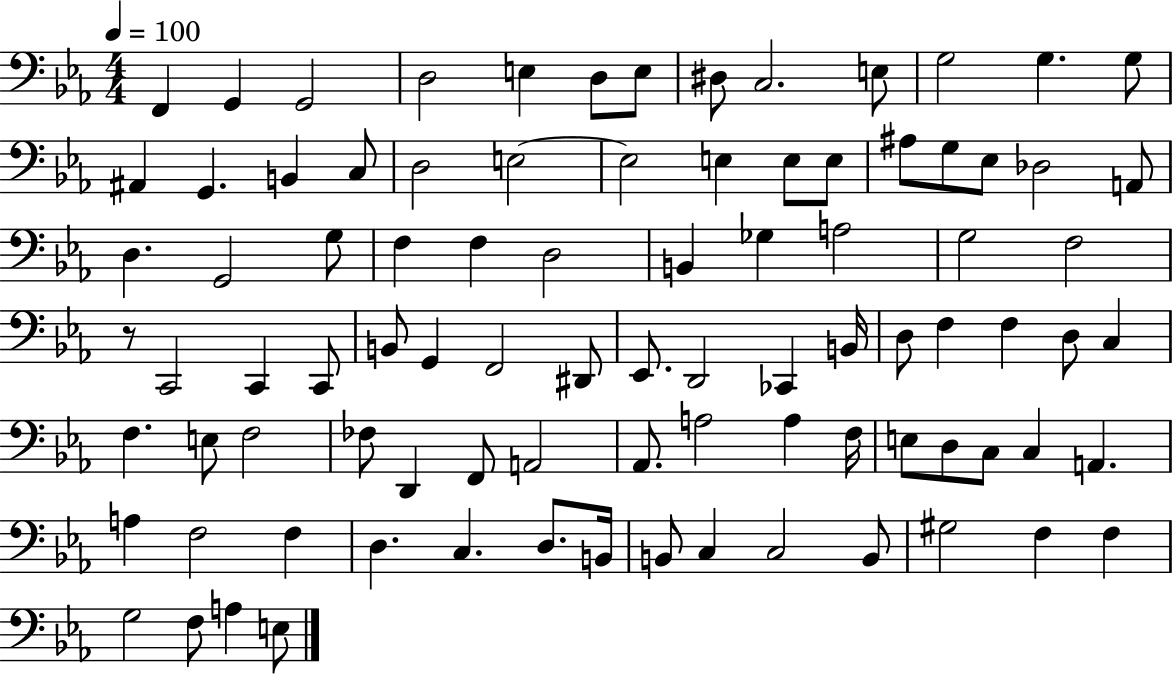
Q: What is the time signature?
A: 4/4